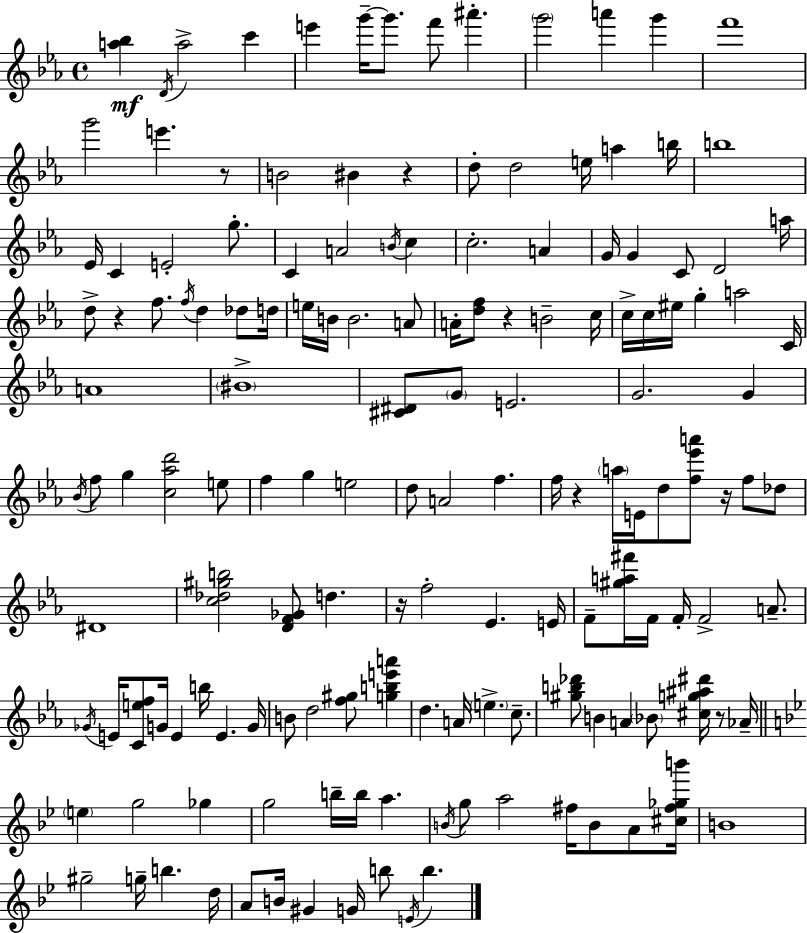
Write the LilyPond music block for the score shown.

{
  \clef treble
  \time 4/4
  \defaultTimeSignature
  \key ees \major
  <a'' bes''>4\mf \acciaccatura { d'16 } a''2-> c'''4 | e'''4 g'''16--~ g'''8. f'''8 ais'''4.-. | \parenthesize g'''2 a'''4 g'''4 | f'''1 | \break g'''2 e'''4. r8 | b'2 bis'4 r4 | d''8-. d''2 e''16 a''4 b''16 | b''1 | \break ees'16 c'4 e'2-. g''8.-. | c'4 a'2 \acciaccatura { b'16 } c''4 | c''2.-. a'4 | g'16 g'4 c'8 d'2 a''16 | \break d''8-> r4 f''8. \acciaccatura { f''16 } d''4 des''8 d''16 | e''16 b'16 b'2. a'8 | a'16-. <d'' f''>8 r4 b'2-- c''16 | c''16-> c''16 eis''16 g''4-. a''2 c'16 | \break a'1 | \parenthesize bis'1-> | <cis' dis'>8 \parenthesize g'8 e'2. | g'2. g'4 | \break \acciaccatura { bes'16 } f''8 g''4 <c'' aes'' d'''>2 e''8 | f''4 g''4 e''2 | d''8 a'2 f''4. | f''16 r4 \parenthesize a''16 e'16 d''8 <f'' ees''' a'''>8 r16 f''8 des''8 | \break dis'1 | <c'' des'' gis'' b''>2 <d' f' ges'>8 d''4. | r16 f''2-. ees'4. e'16 | f'8-- <gis'' a'' fis'''>16 f'16 f'16-. f'2-> a'8.-- | \break \acciaccatura { ges'16 } e'16 <c' e'' f''>8 g'16 e'4 b''16 e'4. g'16 | b'8 d''2 <f'' gis''>8 <g'' b'' e''' a'''>4 | d''4. a'16 \parenthesize e''4.-> c''8.-- | <gis'' b'' des'''>8 b'4 a'4 \parenthesize bes'8 <cis'' g'' ais'' dis'''>16 r8 aes'16-- | \break \bar "||" \break \key bes \major \parenthesize e''4 g''2 ges''4 | g''2 b''16-- b''16 a''4. | \acciaccatura { b'16 } g''8 a''2 fis''16 b'8 a'8 <cis'' fis'' ges'' b'''>16 | b'1 | \break gis''2-- g''16-- b''4. d''16 | a'8 b'16 gis'4 g'16 b''8 \acciaccatura { e'16 } b''4. | \bar "|."
}